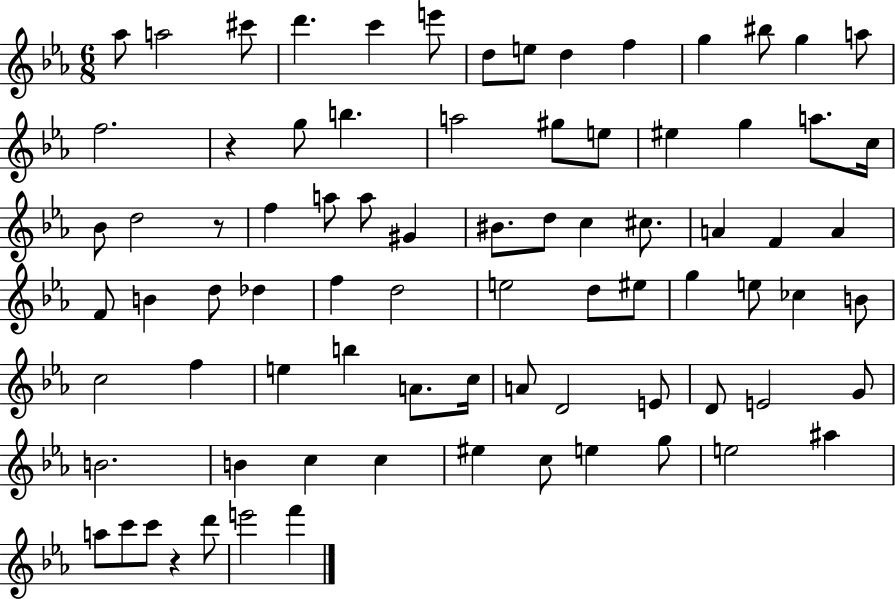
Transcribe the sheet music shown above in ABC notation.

X:1
T:
M:6/8
L:1/8
K:Eb
a =a4 ^c' | d'3 c'2 =e' | d =e d2 f2 | g2 ^b g2 =a |
f6 | z2 g =b3 | =a4 ^g =e | ^e2 g2 =a3/2 c/2 |
B d4 z | f2 =a =a ^G2 | ^B3/2 d c2 ^c3/2 | =A2 F2 =A2 |
F =B2 d _d2 | f2 d4 | =e4 d ^e | g2 =e _c2 =B |
c4 f2 | =e2 =b2 =A3/2 c/2 | =A D4 =E | D =E4 G |
=B6 | =B2 c2 c2 | ^e2 c =e2 g | =e4 ^a2 |
=a c' c' z2 d' | =e'4 f'2 |]